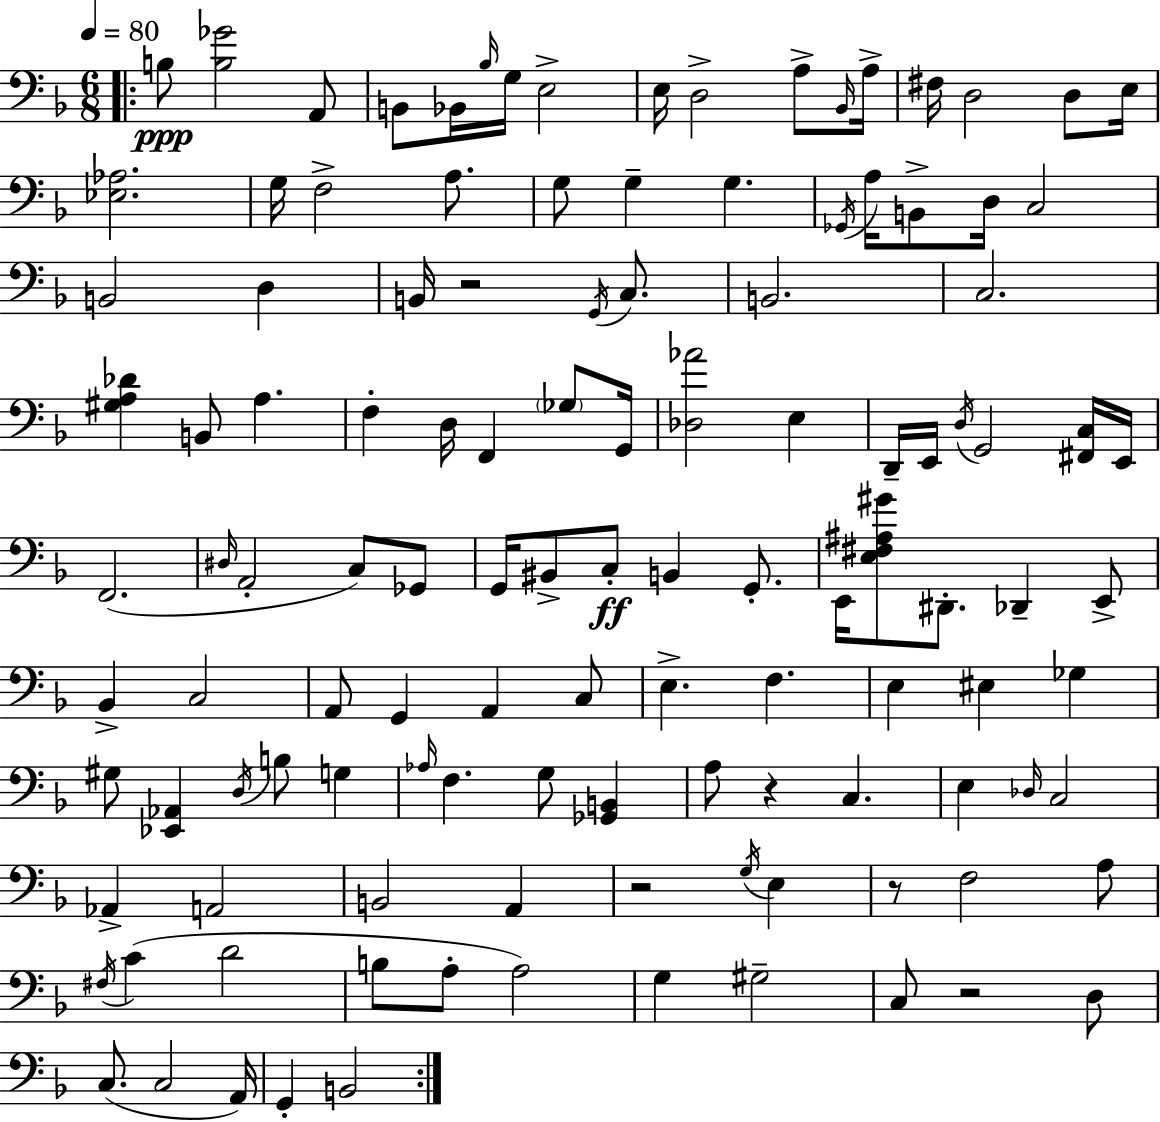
B3/e [B3,Gb4]/h A2/e B2/e Bb2/s {Bb3/s} G3/s E3/h E3/s D3/h A3/e {Bb2/s} A3/s F#3/s D3/h D3/e E3/s [Eb3,Ab3]/h. G3/s F3/h A3/e. G3/e G3/q G3/q. {Gb2/s} A3/s B2/e D3/s C3/h B2/h D3/q B2/s R/h {G2/s} C3/e. B2/h. C3/h. [G#3,A3,Db4]/q B2/e A3/q. F3/q D3/s F2/q Gb3/e G2/s [Db3,Ab4]/h E3/q D2/s E2/s {D3/s} G2/h [F#2,C3]/s E2/s F2/h. {D#3/s} A2/h C3/e Gb2/e G2/s B#2/e C3/e B2/q G2/e. E2/s [E3,F#3,A#3,G#4]/e D#2/e. Db2/q E2/e Bb2/q C3/h A2/e G2/q A2/q C3/e E3/q. F3/q. E3/q E#3/q Gb3/q G#3/e [Eb2,Ab2]/q {D3/s} B3/e G3/q {Ab3/s} F3/q. G3/e [Gb2,B2]/q A3/e R/q C3/q. E3/q {Db3/s} C3/h Ab2/q A2/h B2/h A2/q R/h {G3/s} E3/q R/e F3/h A3/e {F#3/s} C4/q D4/h B3/e A3/e A3/h G3/q G#3/h C3/e R/h D3/e C3/e. C3/h A2/s G2/q B2/h